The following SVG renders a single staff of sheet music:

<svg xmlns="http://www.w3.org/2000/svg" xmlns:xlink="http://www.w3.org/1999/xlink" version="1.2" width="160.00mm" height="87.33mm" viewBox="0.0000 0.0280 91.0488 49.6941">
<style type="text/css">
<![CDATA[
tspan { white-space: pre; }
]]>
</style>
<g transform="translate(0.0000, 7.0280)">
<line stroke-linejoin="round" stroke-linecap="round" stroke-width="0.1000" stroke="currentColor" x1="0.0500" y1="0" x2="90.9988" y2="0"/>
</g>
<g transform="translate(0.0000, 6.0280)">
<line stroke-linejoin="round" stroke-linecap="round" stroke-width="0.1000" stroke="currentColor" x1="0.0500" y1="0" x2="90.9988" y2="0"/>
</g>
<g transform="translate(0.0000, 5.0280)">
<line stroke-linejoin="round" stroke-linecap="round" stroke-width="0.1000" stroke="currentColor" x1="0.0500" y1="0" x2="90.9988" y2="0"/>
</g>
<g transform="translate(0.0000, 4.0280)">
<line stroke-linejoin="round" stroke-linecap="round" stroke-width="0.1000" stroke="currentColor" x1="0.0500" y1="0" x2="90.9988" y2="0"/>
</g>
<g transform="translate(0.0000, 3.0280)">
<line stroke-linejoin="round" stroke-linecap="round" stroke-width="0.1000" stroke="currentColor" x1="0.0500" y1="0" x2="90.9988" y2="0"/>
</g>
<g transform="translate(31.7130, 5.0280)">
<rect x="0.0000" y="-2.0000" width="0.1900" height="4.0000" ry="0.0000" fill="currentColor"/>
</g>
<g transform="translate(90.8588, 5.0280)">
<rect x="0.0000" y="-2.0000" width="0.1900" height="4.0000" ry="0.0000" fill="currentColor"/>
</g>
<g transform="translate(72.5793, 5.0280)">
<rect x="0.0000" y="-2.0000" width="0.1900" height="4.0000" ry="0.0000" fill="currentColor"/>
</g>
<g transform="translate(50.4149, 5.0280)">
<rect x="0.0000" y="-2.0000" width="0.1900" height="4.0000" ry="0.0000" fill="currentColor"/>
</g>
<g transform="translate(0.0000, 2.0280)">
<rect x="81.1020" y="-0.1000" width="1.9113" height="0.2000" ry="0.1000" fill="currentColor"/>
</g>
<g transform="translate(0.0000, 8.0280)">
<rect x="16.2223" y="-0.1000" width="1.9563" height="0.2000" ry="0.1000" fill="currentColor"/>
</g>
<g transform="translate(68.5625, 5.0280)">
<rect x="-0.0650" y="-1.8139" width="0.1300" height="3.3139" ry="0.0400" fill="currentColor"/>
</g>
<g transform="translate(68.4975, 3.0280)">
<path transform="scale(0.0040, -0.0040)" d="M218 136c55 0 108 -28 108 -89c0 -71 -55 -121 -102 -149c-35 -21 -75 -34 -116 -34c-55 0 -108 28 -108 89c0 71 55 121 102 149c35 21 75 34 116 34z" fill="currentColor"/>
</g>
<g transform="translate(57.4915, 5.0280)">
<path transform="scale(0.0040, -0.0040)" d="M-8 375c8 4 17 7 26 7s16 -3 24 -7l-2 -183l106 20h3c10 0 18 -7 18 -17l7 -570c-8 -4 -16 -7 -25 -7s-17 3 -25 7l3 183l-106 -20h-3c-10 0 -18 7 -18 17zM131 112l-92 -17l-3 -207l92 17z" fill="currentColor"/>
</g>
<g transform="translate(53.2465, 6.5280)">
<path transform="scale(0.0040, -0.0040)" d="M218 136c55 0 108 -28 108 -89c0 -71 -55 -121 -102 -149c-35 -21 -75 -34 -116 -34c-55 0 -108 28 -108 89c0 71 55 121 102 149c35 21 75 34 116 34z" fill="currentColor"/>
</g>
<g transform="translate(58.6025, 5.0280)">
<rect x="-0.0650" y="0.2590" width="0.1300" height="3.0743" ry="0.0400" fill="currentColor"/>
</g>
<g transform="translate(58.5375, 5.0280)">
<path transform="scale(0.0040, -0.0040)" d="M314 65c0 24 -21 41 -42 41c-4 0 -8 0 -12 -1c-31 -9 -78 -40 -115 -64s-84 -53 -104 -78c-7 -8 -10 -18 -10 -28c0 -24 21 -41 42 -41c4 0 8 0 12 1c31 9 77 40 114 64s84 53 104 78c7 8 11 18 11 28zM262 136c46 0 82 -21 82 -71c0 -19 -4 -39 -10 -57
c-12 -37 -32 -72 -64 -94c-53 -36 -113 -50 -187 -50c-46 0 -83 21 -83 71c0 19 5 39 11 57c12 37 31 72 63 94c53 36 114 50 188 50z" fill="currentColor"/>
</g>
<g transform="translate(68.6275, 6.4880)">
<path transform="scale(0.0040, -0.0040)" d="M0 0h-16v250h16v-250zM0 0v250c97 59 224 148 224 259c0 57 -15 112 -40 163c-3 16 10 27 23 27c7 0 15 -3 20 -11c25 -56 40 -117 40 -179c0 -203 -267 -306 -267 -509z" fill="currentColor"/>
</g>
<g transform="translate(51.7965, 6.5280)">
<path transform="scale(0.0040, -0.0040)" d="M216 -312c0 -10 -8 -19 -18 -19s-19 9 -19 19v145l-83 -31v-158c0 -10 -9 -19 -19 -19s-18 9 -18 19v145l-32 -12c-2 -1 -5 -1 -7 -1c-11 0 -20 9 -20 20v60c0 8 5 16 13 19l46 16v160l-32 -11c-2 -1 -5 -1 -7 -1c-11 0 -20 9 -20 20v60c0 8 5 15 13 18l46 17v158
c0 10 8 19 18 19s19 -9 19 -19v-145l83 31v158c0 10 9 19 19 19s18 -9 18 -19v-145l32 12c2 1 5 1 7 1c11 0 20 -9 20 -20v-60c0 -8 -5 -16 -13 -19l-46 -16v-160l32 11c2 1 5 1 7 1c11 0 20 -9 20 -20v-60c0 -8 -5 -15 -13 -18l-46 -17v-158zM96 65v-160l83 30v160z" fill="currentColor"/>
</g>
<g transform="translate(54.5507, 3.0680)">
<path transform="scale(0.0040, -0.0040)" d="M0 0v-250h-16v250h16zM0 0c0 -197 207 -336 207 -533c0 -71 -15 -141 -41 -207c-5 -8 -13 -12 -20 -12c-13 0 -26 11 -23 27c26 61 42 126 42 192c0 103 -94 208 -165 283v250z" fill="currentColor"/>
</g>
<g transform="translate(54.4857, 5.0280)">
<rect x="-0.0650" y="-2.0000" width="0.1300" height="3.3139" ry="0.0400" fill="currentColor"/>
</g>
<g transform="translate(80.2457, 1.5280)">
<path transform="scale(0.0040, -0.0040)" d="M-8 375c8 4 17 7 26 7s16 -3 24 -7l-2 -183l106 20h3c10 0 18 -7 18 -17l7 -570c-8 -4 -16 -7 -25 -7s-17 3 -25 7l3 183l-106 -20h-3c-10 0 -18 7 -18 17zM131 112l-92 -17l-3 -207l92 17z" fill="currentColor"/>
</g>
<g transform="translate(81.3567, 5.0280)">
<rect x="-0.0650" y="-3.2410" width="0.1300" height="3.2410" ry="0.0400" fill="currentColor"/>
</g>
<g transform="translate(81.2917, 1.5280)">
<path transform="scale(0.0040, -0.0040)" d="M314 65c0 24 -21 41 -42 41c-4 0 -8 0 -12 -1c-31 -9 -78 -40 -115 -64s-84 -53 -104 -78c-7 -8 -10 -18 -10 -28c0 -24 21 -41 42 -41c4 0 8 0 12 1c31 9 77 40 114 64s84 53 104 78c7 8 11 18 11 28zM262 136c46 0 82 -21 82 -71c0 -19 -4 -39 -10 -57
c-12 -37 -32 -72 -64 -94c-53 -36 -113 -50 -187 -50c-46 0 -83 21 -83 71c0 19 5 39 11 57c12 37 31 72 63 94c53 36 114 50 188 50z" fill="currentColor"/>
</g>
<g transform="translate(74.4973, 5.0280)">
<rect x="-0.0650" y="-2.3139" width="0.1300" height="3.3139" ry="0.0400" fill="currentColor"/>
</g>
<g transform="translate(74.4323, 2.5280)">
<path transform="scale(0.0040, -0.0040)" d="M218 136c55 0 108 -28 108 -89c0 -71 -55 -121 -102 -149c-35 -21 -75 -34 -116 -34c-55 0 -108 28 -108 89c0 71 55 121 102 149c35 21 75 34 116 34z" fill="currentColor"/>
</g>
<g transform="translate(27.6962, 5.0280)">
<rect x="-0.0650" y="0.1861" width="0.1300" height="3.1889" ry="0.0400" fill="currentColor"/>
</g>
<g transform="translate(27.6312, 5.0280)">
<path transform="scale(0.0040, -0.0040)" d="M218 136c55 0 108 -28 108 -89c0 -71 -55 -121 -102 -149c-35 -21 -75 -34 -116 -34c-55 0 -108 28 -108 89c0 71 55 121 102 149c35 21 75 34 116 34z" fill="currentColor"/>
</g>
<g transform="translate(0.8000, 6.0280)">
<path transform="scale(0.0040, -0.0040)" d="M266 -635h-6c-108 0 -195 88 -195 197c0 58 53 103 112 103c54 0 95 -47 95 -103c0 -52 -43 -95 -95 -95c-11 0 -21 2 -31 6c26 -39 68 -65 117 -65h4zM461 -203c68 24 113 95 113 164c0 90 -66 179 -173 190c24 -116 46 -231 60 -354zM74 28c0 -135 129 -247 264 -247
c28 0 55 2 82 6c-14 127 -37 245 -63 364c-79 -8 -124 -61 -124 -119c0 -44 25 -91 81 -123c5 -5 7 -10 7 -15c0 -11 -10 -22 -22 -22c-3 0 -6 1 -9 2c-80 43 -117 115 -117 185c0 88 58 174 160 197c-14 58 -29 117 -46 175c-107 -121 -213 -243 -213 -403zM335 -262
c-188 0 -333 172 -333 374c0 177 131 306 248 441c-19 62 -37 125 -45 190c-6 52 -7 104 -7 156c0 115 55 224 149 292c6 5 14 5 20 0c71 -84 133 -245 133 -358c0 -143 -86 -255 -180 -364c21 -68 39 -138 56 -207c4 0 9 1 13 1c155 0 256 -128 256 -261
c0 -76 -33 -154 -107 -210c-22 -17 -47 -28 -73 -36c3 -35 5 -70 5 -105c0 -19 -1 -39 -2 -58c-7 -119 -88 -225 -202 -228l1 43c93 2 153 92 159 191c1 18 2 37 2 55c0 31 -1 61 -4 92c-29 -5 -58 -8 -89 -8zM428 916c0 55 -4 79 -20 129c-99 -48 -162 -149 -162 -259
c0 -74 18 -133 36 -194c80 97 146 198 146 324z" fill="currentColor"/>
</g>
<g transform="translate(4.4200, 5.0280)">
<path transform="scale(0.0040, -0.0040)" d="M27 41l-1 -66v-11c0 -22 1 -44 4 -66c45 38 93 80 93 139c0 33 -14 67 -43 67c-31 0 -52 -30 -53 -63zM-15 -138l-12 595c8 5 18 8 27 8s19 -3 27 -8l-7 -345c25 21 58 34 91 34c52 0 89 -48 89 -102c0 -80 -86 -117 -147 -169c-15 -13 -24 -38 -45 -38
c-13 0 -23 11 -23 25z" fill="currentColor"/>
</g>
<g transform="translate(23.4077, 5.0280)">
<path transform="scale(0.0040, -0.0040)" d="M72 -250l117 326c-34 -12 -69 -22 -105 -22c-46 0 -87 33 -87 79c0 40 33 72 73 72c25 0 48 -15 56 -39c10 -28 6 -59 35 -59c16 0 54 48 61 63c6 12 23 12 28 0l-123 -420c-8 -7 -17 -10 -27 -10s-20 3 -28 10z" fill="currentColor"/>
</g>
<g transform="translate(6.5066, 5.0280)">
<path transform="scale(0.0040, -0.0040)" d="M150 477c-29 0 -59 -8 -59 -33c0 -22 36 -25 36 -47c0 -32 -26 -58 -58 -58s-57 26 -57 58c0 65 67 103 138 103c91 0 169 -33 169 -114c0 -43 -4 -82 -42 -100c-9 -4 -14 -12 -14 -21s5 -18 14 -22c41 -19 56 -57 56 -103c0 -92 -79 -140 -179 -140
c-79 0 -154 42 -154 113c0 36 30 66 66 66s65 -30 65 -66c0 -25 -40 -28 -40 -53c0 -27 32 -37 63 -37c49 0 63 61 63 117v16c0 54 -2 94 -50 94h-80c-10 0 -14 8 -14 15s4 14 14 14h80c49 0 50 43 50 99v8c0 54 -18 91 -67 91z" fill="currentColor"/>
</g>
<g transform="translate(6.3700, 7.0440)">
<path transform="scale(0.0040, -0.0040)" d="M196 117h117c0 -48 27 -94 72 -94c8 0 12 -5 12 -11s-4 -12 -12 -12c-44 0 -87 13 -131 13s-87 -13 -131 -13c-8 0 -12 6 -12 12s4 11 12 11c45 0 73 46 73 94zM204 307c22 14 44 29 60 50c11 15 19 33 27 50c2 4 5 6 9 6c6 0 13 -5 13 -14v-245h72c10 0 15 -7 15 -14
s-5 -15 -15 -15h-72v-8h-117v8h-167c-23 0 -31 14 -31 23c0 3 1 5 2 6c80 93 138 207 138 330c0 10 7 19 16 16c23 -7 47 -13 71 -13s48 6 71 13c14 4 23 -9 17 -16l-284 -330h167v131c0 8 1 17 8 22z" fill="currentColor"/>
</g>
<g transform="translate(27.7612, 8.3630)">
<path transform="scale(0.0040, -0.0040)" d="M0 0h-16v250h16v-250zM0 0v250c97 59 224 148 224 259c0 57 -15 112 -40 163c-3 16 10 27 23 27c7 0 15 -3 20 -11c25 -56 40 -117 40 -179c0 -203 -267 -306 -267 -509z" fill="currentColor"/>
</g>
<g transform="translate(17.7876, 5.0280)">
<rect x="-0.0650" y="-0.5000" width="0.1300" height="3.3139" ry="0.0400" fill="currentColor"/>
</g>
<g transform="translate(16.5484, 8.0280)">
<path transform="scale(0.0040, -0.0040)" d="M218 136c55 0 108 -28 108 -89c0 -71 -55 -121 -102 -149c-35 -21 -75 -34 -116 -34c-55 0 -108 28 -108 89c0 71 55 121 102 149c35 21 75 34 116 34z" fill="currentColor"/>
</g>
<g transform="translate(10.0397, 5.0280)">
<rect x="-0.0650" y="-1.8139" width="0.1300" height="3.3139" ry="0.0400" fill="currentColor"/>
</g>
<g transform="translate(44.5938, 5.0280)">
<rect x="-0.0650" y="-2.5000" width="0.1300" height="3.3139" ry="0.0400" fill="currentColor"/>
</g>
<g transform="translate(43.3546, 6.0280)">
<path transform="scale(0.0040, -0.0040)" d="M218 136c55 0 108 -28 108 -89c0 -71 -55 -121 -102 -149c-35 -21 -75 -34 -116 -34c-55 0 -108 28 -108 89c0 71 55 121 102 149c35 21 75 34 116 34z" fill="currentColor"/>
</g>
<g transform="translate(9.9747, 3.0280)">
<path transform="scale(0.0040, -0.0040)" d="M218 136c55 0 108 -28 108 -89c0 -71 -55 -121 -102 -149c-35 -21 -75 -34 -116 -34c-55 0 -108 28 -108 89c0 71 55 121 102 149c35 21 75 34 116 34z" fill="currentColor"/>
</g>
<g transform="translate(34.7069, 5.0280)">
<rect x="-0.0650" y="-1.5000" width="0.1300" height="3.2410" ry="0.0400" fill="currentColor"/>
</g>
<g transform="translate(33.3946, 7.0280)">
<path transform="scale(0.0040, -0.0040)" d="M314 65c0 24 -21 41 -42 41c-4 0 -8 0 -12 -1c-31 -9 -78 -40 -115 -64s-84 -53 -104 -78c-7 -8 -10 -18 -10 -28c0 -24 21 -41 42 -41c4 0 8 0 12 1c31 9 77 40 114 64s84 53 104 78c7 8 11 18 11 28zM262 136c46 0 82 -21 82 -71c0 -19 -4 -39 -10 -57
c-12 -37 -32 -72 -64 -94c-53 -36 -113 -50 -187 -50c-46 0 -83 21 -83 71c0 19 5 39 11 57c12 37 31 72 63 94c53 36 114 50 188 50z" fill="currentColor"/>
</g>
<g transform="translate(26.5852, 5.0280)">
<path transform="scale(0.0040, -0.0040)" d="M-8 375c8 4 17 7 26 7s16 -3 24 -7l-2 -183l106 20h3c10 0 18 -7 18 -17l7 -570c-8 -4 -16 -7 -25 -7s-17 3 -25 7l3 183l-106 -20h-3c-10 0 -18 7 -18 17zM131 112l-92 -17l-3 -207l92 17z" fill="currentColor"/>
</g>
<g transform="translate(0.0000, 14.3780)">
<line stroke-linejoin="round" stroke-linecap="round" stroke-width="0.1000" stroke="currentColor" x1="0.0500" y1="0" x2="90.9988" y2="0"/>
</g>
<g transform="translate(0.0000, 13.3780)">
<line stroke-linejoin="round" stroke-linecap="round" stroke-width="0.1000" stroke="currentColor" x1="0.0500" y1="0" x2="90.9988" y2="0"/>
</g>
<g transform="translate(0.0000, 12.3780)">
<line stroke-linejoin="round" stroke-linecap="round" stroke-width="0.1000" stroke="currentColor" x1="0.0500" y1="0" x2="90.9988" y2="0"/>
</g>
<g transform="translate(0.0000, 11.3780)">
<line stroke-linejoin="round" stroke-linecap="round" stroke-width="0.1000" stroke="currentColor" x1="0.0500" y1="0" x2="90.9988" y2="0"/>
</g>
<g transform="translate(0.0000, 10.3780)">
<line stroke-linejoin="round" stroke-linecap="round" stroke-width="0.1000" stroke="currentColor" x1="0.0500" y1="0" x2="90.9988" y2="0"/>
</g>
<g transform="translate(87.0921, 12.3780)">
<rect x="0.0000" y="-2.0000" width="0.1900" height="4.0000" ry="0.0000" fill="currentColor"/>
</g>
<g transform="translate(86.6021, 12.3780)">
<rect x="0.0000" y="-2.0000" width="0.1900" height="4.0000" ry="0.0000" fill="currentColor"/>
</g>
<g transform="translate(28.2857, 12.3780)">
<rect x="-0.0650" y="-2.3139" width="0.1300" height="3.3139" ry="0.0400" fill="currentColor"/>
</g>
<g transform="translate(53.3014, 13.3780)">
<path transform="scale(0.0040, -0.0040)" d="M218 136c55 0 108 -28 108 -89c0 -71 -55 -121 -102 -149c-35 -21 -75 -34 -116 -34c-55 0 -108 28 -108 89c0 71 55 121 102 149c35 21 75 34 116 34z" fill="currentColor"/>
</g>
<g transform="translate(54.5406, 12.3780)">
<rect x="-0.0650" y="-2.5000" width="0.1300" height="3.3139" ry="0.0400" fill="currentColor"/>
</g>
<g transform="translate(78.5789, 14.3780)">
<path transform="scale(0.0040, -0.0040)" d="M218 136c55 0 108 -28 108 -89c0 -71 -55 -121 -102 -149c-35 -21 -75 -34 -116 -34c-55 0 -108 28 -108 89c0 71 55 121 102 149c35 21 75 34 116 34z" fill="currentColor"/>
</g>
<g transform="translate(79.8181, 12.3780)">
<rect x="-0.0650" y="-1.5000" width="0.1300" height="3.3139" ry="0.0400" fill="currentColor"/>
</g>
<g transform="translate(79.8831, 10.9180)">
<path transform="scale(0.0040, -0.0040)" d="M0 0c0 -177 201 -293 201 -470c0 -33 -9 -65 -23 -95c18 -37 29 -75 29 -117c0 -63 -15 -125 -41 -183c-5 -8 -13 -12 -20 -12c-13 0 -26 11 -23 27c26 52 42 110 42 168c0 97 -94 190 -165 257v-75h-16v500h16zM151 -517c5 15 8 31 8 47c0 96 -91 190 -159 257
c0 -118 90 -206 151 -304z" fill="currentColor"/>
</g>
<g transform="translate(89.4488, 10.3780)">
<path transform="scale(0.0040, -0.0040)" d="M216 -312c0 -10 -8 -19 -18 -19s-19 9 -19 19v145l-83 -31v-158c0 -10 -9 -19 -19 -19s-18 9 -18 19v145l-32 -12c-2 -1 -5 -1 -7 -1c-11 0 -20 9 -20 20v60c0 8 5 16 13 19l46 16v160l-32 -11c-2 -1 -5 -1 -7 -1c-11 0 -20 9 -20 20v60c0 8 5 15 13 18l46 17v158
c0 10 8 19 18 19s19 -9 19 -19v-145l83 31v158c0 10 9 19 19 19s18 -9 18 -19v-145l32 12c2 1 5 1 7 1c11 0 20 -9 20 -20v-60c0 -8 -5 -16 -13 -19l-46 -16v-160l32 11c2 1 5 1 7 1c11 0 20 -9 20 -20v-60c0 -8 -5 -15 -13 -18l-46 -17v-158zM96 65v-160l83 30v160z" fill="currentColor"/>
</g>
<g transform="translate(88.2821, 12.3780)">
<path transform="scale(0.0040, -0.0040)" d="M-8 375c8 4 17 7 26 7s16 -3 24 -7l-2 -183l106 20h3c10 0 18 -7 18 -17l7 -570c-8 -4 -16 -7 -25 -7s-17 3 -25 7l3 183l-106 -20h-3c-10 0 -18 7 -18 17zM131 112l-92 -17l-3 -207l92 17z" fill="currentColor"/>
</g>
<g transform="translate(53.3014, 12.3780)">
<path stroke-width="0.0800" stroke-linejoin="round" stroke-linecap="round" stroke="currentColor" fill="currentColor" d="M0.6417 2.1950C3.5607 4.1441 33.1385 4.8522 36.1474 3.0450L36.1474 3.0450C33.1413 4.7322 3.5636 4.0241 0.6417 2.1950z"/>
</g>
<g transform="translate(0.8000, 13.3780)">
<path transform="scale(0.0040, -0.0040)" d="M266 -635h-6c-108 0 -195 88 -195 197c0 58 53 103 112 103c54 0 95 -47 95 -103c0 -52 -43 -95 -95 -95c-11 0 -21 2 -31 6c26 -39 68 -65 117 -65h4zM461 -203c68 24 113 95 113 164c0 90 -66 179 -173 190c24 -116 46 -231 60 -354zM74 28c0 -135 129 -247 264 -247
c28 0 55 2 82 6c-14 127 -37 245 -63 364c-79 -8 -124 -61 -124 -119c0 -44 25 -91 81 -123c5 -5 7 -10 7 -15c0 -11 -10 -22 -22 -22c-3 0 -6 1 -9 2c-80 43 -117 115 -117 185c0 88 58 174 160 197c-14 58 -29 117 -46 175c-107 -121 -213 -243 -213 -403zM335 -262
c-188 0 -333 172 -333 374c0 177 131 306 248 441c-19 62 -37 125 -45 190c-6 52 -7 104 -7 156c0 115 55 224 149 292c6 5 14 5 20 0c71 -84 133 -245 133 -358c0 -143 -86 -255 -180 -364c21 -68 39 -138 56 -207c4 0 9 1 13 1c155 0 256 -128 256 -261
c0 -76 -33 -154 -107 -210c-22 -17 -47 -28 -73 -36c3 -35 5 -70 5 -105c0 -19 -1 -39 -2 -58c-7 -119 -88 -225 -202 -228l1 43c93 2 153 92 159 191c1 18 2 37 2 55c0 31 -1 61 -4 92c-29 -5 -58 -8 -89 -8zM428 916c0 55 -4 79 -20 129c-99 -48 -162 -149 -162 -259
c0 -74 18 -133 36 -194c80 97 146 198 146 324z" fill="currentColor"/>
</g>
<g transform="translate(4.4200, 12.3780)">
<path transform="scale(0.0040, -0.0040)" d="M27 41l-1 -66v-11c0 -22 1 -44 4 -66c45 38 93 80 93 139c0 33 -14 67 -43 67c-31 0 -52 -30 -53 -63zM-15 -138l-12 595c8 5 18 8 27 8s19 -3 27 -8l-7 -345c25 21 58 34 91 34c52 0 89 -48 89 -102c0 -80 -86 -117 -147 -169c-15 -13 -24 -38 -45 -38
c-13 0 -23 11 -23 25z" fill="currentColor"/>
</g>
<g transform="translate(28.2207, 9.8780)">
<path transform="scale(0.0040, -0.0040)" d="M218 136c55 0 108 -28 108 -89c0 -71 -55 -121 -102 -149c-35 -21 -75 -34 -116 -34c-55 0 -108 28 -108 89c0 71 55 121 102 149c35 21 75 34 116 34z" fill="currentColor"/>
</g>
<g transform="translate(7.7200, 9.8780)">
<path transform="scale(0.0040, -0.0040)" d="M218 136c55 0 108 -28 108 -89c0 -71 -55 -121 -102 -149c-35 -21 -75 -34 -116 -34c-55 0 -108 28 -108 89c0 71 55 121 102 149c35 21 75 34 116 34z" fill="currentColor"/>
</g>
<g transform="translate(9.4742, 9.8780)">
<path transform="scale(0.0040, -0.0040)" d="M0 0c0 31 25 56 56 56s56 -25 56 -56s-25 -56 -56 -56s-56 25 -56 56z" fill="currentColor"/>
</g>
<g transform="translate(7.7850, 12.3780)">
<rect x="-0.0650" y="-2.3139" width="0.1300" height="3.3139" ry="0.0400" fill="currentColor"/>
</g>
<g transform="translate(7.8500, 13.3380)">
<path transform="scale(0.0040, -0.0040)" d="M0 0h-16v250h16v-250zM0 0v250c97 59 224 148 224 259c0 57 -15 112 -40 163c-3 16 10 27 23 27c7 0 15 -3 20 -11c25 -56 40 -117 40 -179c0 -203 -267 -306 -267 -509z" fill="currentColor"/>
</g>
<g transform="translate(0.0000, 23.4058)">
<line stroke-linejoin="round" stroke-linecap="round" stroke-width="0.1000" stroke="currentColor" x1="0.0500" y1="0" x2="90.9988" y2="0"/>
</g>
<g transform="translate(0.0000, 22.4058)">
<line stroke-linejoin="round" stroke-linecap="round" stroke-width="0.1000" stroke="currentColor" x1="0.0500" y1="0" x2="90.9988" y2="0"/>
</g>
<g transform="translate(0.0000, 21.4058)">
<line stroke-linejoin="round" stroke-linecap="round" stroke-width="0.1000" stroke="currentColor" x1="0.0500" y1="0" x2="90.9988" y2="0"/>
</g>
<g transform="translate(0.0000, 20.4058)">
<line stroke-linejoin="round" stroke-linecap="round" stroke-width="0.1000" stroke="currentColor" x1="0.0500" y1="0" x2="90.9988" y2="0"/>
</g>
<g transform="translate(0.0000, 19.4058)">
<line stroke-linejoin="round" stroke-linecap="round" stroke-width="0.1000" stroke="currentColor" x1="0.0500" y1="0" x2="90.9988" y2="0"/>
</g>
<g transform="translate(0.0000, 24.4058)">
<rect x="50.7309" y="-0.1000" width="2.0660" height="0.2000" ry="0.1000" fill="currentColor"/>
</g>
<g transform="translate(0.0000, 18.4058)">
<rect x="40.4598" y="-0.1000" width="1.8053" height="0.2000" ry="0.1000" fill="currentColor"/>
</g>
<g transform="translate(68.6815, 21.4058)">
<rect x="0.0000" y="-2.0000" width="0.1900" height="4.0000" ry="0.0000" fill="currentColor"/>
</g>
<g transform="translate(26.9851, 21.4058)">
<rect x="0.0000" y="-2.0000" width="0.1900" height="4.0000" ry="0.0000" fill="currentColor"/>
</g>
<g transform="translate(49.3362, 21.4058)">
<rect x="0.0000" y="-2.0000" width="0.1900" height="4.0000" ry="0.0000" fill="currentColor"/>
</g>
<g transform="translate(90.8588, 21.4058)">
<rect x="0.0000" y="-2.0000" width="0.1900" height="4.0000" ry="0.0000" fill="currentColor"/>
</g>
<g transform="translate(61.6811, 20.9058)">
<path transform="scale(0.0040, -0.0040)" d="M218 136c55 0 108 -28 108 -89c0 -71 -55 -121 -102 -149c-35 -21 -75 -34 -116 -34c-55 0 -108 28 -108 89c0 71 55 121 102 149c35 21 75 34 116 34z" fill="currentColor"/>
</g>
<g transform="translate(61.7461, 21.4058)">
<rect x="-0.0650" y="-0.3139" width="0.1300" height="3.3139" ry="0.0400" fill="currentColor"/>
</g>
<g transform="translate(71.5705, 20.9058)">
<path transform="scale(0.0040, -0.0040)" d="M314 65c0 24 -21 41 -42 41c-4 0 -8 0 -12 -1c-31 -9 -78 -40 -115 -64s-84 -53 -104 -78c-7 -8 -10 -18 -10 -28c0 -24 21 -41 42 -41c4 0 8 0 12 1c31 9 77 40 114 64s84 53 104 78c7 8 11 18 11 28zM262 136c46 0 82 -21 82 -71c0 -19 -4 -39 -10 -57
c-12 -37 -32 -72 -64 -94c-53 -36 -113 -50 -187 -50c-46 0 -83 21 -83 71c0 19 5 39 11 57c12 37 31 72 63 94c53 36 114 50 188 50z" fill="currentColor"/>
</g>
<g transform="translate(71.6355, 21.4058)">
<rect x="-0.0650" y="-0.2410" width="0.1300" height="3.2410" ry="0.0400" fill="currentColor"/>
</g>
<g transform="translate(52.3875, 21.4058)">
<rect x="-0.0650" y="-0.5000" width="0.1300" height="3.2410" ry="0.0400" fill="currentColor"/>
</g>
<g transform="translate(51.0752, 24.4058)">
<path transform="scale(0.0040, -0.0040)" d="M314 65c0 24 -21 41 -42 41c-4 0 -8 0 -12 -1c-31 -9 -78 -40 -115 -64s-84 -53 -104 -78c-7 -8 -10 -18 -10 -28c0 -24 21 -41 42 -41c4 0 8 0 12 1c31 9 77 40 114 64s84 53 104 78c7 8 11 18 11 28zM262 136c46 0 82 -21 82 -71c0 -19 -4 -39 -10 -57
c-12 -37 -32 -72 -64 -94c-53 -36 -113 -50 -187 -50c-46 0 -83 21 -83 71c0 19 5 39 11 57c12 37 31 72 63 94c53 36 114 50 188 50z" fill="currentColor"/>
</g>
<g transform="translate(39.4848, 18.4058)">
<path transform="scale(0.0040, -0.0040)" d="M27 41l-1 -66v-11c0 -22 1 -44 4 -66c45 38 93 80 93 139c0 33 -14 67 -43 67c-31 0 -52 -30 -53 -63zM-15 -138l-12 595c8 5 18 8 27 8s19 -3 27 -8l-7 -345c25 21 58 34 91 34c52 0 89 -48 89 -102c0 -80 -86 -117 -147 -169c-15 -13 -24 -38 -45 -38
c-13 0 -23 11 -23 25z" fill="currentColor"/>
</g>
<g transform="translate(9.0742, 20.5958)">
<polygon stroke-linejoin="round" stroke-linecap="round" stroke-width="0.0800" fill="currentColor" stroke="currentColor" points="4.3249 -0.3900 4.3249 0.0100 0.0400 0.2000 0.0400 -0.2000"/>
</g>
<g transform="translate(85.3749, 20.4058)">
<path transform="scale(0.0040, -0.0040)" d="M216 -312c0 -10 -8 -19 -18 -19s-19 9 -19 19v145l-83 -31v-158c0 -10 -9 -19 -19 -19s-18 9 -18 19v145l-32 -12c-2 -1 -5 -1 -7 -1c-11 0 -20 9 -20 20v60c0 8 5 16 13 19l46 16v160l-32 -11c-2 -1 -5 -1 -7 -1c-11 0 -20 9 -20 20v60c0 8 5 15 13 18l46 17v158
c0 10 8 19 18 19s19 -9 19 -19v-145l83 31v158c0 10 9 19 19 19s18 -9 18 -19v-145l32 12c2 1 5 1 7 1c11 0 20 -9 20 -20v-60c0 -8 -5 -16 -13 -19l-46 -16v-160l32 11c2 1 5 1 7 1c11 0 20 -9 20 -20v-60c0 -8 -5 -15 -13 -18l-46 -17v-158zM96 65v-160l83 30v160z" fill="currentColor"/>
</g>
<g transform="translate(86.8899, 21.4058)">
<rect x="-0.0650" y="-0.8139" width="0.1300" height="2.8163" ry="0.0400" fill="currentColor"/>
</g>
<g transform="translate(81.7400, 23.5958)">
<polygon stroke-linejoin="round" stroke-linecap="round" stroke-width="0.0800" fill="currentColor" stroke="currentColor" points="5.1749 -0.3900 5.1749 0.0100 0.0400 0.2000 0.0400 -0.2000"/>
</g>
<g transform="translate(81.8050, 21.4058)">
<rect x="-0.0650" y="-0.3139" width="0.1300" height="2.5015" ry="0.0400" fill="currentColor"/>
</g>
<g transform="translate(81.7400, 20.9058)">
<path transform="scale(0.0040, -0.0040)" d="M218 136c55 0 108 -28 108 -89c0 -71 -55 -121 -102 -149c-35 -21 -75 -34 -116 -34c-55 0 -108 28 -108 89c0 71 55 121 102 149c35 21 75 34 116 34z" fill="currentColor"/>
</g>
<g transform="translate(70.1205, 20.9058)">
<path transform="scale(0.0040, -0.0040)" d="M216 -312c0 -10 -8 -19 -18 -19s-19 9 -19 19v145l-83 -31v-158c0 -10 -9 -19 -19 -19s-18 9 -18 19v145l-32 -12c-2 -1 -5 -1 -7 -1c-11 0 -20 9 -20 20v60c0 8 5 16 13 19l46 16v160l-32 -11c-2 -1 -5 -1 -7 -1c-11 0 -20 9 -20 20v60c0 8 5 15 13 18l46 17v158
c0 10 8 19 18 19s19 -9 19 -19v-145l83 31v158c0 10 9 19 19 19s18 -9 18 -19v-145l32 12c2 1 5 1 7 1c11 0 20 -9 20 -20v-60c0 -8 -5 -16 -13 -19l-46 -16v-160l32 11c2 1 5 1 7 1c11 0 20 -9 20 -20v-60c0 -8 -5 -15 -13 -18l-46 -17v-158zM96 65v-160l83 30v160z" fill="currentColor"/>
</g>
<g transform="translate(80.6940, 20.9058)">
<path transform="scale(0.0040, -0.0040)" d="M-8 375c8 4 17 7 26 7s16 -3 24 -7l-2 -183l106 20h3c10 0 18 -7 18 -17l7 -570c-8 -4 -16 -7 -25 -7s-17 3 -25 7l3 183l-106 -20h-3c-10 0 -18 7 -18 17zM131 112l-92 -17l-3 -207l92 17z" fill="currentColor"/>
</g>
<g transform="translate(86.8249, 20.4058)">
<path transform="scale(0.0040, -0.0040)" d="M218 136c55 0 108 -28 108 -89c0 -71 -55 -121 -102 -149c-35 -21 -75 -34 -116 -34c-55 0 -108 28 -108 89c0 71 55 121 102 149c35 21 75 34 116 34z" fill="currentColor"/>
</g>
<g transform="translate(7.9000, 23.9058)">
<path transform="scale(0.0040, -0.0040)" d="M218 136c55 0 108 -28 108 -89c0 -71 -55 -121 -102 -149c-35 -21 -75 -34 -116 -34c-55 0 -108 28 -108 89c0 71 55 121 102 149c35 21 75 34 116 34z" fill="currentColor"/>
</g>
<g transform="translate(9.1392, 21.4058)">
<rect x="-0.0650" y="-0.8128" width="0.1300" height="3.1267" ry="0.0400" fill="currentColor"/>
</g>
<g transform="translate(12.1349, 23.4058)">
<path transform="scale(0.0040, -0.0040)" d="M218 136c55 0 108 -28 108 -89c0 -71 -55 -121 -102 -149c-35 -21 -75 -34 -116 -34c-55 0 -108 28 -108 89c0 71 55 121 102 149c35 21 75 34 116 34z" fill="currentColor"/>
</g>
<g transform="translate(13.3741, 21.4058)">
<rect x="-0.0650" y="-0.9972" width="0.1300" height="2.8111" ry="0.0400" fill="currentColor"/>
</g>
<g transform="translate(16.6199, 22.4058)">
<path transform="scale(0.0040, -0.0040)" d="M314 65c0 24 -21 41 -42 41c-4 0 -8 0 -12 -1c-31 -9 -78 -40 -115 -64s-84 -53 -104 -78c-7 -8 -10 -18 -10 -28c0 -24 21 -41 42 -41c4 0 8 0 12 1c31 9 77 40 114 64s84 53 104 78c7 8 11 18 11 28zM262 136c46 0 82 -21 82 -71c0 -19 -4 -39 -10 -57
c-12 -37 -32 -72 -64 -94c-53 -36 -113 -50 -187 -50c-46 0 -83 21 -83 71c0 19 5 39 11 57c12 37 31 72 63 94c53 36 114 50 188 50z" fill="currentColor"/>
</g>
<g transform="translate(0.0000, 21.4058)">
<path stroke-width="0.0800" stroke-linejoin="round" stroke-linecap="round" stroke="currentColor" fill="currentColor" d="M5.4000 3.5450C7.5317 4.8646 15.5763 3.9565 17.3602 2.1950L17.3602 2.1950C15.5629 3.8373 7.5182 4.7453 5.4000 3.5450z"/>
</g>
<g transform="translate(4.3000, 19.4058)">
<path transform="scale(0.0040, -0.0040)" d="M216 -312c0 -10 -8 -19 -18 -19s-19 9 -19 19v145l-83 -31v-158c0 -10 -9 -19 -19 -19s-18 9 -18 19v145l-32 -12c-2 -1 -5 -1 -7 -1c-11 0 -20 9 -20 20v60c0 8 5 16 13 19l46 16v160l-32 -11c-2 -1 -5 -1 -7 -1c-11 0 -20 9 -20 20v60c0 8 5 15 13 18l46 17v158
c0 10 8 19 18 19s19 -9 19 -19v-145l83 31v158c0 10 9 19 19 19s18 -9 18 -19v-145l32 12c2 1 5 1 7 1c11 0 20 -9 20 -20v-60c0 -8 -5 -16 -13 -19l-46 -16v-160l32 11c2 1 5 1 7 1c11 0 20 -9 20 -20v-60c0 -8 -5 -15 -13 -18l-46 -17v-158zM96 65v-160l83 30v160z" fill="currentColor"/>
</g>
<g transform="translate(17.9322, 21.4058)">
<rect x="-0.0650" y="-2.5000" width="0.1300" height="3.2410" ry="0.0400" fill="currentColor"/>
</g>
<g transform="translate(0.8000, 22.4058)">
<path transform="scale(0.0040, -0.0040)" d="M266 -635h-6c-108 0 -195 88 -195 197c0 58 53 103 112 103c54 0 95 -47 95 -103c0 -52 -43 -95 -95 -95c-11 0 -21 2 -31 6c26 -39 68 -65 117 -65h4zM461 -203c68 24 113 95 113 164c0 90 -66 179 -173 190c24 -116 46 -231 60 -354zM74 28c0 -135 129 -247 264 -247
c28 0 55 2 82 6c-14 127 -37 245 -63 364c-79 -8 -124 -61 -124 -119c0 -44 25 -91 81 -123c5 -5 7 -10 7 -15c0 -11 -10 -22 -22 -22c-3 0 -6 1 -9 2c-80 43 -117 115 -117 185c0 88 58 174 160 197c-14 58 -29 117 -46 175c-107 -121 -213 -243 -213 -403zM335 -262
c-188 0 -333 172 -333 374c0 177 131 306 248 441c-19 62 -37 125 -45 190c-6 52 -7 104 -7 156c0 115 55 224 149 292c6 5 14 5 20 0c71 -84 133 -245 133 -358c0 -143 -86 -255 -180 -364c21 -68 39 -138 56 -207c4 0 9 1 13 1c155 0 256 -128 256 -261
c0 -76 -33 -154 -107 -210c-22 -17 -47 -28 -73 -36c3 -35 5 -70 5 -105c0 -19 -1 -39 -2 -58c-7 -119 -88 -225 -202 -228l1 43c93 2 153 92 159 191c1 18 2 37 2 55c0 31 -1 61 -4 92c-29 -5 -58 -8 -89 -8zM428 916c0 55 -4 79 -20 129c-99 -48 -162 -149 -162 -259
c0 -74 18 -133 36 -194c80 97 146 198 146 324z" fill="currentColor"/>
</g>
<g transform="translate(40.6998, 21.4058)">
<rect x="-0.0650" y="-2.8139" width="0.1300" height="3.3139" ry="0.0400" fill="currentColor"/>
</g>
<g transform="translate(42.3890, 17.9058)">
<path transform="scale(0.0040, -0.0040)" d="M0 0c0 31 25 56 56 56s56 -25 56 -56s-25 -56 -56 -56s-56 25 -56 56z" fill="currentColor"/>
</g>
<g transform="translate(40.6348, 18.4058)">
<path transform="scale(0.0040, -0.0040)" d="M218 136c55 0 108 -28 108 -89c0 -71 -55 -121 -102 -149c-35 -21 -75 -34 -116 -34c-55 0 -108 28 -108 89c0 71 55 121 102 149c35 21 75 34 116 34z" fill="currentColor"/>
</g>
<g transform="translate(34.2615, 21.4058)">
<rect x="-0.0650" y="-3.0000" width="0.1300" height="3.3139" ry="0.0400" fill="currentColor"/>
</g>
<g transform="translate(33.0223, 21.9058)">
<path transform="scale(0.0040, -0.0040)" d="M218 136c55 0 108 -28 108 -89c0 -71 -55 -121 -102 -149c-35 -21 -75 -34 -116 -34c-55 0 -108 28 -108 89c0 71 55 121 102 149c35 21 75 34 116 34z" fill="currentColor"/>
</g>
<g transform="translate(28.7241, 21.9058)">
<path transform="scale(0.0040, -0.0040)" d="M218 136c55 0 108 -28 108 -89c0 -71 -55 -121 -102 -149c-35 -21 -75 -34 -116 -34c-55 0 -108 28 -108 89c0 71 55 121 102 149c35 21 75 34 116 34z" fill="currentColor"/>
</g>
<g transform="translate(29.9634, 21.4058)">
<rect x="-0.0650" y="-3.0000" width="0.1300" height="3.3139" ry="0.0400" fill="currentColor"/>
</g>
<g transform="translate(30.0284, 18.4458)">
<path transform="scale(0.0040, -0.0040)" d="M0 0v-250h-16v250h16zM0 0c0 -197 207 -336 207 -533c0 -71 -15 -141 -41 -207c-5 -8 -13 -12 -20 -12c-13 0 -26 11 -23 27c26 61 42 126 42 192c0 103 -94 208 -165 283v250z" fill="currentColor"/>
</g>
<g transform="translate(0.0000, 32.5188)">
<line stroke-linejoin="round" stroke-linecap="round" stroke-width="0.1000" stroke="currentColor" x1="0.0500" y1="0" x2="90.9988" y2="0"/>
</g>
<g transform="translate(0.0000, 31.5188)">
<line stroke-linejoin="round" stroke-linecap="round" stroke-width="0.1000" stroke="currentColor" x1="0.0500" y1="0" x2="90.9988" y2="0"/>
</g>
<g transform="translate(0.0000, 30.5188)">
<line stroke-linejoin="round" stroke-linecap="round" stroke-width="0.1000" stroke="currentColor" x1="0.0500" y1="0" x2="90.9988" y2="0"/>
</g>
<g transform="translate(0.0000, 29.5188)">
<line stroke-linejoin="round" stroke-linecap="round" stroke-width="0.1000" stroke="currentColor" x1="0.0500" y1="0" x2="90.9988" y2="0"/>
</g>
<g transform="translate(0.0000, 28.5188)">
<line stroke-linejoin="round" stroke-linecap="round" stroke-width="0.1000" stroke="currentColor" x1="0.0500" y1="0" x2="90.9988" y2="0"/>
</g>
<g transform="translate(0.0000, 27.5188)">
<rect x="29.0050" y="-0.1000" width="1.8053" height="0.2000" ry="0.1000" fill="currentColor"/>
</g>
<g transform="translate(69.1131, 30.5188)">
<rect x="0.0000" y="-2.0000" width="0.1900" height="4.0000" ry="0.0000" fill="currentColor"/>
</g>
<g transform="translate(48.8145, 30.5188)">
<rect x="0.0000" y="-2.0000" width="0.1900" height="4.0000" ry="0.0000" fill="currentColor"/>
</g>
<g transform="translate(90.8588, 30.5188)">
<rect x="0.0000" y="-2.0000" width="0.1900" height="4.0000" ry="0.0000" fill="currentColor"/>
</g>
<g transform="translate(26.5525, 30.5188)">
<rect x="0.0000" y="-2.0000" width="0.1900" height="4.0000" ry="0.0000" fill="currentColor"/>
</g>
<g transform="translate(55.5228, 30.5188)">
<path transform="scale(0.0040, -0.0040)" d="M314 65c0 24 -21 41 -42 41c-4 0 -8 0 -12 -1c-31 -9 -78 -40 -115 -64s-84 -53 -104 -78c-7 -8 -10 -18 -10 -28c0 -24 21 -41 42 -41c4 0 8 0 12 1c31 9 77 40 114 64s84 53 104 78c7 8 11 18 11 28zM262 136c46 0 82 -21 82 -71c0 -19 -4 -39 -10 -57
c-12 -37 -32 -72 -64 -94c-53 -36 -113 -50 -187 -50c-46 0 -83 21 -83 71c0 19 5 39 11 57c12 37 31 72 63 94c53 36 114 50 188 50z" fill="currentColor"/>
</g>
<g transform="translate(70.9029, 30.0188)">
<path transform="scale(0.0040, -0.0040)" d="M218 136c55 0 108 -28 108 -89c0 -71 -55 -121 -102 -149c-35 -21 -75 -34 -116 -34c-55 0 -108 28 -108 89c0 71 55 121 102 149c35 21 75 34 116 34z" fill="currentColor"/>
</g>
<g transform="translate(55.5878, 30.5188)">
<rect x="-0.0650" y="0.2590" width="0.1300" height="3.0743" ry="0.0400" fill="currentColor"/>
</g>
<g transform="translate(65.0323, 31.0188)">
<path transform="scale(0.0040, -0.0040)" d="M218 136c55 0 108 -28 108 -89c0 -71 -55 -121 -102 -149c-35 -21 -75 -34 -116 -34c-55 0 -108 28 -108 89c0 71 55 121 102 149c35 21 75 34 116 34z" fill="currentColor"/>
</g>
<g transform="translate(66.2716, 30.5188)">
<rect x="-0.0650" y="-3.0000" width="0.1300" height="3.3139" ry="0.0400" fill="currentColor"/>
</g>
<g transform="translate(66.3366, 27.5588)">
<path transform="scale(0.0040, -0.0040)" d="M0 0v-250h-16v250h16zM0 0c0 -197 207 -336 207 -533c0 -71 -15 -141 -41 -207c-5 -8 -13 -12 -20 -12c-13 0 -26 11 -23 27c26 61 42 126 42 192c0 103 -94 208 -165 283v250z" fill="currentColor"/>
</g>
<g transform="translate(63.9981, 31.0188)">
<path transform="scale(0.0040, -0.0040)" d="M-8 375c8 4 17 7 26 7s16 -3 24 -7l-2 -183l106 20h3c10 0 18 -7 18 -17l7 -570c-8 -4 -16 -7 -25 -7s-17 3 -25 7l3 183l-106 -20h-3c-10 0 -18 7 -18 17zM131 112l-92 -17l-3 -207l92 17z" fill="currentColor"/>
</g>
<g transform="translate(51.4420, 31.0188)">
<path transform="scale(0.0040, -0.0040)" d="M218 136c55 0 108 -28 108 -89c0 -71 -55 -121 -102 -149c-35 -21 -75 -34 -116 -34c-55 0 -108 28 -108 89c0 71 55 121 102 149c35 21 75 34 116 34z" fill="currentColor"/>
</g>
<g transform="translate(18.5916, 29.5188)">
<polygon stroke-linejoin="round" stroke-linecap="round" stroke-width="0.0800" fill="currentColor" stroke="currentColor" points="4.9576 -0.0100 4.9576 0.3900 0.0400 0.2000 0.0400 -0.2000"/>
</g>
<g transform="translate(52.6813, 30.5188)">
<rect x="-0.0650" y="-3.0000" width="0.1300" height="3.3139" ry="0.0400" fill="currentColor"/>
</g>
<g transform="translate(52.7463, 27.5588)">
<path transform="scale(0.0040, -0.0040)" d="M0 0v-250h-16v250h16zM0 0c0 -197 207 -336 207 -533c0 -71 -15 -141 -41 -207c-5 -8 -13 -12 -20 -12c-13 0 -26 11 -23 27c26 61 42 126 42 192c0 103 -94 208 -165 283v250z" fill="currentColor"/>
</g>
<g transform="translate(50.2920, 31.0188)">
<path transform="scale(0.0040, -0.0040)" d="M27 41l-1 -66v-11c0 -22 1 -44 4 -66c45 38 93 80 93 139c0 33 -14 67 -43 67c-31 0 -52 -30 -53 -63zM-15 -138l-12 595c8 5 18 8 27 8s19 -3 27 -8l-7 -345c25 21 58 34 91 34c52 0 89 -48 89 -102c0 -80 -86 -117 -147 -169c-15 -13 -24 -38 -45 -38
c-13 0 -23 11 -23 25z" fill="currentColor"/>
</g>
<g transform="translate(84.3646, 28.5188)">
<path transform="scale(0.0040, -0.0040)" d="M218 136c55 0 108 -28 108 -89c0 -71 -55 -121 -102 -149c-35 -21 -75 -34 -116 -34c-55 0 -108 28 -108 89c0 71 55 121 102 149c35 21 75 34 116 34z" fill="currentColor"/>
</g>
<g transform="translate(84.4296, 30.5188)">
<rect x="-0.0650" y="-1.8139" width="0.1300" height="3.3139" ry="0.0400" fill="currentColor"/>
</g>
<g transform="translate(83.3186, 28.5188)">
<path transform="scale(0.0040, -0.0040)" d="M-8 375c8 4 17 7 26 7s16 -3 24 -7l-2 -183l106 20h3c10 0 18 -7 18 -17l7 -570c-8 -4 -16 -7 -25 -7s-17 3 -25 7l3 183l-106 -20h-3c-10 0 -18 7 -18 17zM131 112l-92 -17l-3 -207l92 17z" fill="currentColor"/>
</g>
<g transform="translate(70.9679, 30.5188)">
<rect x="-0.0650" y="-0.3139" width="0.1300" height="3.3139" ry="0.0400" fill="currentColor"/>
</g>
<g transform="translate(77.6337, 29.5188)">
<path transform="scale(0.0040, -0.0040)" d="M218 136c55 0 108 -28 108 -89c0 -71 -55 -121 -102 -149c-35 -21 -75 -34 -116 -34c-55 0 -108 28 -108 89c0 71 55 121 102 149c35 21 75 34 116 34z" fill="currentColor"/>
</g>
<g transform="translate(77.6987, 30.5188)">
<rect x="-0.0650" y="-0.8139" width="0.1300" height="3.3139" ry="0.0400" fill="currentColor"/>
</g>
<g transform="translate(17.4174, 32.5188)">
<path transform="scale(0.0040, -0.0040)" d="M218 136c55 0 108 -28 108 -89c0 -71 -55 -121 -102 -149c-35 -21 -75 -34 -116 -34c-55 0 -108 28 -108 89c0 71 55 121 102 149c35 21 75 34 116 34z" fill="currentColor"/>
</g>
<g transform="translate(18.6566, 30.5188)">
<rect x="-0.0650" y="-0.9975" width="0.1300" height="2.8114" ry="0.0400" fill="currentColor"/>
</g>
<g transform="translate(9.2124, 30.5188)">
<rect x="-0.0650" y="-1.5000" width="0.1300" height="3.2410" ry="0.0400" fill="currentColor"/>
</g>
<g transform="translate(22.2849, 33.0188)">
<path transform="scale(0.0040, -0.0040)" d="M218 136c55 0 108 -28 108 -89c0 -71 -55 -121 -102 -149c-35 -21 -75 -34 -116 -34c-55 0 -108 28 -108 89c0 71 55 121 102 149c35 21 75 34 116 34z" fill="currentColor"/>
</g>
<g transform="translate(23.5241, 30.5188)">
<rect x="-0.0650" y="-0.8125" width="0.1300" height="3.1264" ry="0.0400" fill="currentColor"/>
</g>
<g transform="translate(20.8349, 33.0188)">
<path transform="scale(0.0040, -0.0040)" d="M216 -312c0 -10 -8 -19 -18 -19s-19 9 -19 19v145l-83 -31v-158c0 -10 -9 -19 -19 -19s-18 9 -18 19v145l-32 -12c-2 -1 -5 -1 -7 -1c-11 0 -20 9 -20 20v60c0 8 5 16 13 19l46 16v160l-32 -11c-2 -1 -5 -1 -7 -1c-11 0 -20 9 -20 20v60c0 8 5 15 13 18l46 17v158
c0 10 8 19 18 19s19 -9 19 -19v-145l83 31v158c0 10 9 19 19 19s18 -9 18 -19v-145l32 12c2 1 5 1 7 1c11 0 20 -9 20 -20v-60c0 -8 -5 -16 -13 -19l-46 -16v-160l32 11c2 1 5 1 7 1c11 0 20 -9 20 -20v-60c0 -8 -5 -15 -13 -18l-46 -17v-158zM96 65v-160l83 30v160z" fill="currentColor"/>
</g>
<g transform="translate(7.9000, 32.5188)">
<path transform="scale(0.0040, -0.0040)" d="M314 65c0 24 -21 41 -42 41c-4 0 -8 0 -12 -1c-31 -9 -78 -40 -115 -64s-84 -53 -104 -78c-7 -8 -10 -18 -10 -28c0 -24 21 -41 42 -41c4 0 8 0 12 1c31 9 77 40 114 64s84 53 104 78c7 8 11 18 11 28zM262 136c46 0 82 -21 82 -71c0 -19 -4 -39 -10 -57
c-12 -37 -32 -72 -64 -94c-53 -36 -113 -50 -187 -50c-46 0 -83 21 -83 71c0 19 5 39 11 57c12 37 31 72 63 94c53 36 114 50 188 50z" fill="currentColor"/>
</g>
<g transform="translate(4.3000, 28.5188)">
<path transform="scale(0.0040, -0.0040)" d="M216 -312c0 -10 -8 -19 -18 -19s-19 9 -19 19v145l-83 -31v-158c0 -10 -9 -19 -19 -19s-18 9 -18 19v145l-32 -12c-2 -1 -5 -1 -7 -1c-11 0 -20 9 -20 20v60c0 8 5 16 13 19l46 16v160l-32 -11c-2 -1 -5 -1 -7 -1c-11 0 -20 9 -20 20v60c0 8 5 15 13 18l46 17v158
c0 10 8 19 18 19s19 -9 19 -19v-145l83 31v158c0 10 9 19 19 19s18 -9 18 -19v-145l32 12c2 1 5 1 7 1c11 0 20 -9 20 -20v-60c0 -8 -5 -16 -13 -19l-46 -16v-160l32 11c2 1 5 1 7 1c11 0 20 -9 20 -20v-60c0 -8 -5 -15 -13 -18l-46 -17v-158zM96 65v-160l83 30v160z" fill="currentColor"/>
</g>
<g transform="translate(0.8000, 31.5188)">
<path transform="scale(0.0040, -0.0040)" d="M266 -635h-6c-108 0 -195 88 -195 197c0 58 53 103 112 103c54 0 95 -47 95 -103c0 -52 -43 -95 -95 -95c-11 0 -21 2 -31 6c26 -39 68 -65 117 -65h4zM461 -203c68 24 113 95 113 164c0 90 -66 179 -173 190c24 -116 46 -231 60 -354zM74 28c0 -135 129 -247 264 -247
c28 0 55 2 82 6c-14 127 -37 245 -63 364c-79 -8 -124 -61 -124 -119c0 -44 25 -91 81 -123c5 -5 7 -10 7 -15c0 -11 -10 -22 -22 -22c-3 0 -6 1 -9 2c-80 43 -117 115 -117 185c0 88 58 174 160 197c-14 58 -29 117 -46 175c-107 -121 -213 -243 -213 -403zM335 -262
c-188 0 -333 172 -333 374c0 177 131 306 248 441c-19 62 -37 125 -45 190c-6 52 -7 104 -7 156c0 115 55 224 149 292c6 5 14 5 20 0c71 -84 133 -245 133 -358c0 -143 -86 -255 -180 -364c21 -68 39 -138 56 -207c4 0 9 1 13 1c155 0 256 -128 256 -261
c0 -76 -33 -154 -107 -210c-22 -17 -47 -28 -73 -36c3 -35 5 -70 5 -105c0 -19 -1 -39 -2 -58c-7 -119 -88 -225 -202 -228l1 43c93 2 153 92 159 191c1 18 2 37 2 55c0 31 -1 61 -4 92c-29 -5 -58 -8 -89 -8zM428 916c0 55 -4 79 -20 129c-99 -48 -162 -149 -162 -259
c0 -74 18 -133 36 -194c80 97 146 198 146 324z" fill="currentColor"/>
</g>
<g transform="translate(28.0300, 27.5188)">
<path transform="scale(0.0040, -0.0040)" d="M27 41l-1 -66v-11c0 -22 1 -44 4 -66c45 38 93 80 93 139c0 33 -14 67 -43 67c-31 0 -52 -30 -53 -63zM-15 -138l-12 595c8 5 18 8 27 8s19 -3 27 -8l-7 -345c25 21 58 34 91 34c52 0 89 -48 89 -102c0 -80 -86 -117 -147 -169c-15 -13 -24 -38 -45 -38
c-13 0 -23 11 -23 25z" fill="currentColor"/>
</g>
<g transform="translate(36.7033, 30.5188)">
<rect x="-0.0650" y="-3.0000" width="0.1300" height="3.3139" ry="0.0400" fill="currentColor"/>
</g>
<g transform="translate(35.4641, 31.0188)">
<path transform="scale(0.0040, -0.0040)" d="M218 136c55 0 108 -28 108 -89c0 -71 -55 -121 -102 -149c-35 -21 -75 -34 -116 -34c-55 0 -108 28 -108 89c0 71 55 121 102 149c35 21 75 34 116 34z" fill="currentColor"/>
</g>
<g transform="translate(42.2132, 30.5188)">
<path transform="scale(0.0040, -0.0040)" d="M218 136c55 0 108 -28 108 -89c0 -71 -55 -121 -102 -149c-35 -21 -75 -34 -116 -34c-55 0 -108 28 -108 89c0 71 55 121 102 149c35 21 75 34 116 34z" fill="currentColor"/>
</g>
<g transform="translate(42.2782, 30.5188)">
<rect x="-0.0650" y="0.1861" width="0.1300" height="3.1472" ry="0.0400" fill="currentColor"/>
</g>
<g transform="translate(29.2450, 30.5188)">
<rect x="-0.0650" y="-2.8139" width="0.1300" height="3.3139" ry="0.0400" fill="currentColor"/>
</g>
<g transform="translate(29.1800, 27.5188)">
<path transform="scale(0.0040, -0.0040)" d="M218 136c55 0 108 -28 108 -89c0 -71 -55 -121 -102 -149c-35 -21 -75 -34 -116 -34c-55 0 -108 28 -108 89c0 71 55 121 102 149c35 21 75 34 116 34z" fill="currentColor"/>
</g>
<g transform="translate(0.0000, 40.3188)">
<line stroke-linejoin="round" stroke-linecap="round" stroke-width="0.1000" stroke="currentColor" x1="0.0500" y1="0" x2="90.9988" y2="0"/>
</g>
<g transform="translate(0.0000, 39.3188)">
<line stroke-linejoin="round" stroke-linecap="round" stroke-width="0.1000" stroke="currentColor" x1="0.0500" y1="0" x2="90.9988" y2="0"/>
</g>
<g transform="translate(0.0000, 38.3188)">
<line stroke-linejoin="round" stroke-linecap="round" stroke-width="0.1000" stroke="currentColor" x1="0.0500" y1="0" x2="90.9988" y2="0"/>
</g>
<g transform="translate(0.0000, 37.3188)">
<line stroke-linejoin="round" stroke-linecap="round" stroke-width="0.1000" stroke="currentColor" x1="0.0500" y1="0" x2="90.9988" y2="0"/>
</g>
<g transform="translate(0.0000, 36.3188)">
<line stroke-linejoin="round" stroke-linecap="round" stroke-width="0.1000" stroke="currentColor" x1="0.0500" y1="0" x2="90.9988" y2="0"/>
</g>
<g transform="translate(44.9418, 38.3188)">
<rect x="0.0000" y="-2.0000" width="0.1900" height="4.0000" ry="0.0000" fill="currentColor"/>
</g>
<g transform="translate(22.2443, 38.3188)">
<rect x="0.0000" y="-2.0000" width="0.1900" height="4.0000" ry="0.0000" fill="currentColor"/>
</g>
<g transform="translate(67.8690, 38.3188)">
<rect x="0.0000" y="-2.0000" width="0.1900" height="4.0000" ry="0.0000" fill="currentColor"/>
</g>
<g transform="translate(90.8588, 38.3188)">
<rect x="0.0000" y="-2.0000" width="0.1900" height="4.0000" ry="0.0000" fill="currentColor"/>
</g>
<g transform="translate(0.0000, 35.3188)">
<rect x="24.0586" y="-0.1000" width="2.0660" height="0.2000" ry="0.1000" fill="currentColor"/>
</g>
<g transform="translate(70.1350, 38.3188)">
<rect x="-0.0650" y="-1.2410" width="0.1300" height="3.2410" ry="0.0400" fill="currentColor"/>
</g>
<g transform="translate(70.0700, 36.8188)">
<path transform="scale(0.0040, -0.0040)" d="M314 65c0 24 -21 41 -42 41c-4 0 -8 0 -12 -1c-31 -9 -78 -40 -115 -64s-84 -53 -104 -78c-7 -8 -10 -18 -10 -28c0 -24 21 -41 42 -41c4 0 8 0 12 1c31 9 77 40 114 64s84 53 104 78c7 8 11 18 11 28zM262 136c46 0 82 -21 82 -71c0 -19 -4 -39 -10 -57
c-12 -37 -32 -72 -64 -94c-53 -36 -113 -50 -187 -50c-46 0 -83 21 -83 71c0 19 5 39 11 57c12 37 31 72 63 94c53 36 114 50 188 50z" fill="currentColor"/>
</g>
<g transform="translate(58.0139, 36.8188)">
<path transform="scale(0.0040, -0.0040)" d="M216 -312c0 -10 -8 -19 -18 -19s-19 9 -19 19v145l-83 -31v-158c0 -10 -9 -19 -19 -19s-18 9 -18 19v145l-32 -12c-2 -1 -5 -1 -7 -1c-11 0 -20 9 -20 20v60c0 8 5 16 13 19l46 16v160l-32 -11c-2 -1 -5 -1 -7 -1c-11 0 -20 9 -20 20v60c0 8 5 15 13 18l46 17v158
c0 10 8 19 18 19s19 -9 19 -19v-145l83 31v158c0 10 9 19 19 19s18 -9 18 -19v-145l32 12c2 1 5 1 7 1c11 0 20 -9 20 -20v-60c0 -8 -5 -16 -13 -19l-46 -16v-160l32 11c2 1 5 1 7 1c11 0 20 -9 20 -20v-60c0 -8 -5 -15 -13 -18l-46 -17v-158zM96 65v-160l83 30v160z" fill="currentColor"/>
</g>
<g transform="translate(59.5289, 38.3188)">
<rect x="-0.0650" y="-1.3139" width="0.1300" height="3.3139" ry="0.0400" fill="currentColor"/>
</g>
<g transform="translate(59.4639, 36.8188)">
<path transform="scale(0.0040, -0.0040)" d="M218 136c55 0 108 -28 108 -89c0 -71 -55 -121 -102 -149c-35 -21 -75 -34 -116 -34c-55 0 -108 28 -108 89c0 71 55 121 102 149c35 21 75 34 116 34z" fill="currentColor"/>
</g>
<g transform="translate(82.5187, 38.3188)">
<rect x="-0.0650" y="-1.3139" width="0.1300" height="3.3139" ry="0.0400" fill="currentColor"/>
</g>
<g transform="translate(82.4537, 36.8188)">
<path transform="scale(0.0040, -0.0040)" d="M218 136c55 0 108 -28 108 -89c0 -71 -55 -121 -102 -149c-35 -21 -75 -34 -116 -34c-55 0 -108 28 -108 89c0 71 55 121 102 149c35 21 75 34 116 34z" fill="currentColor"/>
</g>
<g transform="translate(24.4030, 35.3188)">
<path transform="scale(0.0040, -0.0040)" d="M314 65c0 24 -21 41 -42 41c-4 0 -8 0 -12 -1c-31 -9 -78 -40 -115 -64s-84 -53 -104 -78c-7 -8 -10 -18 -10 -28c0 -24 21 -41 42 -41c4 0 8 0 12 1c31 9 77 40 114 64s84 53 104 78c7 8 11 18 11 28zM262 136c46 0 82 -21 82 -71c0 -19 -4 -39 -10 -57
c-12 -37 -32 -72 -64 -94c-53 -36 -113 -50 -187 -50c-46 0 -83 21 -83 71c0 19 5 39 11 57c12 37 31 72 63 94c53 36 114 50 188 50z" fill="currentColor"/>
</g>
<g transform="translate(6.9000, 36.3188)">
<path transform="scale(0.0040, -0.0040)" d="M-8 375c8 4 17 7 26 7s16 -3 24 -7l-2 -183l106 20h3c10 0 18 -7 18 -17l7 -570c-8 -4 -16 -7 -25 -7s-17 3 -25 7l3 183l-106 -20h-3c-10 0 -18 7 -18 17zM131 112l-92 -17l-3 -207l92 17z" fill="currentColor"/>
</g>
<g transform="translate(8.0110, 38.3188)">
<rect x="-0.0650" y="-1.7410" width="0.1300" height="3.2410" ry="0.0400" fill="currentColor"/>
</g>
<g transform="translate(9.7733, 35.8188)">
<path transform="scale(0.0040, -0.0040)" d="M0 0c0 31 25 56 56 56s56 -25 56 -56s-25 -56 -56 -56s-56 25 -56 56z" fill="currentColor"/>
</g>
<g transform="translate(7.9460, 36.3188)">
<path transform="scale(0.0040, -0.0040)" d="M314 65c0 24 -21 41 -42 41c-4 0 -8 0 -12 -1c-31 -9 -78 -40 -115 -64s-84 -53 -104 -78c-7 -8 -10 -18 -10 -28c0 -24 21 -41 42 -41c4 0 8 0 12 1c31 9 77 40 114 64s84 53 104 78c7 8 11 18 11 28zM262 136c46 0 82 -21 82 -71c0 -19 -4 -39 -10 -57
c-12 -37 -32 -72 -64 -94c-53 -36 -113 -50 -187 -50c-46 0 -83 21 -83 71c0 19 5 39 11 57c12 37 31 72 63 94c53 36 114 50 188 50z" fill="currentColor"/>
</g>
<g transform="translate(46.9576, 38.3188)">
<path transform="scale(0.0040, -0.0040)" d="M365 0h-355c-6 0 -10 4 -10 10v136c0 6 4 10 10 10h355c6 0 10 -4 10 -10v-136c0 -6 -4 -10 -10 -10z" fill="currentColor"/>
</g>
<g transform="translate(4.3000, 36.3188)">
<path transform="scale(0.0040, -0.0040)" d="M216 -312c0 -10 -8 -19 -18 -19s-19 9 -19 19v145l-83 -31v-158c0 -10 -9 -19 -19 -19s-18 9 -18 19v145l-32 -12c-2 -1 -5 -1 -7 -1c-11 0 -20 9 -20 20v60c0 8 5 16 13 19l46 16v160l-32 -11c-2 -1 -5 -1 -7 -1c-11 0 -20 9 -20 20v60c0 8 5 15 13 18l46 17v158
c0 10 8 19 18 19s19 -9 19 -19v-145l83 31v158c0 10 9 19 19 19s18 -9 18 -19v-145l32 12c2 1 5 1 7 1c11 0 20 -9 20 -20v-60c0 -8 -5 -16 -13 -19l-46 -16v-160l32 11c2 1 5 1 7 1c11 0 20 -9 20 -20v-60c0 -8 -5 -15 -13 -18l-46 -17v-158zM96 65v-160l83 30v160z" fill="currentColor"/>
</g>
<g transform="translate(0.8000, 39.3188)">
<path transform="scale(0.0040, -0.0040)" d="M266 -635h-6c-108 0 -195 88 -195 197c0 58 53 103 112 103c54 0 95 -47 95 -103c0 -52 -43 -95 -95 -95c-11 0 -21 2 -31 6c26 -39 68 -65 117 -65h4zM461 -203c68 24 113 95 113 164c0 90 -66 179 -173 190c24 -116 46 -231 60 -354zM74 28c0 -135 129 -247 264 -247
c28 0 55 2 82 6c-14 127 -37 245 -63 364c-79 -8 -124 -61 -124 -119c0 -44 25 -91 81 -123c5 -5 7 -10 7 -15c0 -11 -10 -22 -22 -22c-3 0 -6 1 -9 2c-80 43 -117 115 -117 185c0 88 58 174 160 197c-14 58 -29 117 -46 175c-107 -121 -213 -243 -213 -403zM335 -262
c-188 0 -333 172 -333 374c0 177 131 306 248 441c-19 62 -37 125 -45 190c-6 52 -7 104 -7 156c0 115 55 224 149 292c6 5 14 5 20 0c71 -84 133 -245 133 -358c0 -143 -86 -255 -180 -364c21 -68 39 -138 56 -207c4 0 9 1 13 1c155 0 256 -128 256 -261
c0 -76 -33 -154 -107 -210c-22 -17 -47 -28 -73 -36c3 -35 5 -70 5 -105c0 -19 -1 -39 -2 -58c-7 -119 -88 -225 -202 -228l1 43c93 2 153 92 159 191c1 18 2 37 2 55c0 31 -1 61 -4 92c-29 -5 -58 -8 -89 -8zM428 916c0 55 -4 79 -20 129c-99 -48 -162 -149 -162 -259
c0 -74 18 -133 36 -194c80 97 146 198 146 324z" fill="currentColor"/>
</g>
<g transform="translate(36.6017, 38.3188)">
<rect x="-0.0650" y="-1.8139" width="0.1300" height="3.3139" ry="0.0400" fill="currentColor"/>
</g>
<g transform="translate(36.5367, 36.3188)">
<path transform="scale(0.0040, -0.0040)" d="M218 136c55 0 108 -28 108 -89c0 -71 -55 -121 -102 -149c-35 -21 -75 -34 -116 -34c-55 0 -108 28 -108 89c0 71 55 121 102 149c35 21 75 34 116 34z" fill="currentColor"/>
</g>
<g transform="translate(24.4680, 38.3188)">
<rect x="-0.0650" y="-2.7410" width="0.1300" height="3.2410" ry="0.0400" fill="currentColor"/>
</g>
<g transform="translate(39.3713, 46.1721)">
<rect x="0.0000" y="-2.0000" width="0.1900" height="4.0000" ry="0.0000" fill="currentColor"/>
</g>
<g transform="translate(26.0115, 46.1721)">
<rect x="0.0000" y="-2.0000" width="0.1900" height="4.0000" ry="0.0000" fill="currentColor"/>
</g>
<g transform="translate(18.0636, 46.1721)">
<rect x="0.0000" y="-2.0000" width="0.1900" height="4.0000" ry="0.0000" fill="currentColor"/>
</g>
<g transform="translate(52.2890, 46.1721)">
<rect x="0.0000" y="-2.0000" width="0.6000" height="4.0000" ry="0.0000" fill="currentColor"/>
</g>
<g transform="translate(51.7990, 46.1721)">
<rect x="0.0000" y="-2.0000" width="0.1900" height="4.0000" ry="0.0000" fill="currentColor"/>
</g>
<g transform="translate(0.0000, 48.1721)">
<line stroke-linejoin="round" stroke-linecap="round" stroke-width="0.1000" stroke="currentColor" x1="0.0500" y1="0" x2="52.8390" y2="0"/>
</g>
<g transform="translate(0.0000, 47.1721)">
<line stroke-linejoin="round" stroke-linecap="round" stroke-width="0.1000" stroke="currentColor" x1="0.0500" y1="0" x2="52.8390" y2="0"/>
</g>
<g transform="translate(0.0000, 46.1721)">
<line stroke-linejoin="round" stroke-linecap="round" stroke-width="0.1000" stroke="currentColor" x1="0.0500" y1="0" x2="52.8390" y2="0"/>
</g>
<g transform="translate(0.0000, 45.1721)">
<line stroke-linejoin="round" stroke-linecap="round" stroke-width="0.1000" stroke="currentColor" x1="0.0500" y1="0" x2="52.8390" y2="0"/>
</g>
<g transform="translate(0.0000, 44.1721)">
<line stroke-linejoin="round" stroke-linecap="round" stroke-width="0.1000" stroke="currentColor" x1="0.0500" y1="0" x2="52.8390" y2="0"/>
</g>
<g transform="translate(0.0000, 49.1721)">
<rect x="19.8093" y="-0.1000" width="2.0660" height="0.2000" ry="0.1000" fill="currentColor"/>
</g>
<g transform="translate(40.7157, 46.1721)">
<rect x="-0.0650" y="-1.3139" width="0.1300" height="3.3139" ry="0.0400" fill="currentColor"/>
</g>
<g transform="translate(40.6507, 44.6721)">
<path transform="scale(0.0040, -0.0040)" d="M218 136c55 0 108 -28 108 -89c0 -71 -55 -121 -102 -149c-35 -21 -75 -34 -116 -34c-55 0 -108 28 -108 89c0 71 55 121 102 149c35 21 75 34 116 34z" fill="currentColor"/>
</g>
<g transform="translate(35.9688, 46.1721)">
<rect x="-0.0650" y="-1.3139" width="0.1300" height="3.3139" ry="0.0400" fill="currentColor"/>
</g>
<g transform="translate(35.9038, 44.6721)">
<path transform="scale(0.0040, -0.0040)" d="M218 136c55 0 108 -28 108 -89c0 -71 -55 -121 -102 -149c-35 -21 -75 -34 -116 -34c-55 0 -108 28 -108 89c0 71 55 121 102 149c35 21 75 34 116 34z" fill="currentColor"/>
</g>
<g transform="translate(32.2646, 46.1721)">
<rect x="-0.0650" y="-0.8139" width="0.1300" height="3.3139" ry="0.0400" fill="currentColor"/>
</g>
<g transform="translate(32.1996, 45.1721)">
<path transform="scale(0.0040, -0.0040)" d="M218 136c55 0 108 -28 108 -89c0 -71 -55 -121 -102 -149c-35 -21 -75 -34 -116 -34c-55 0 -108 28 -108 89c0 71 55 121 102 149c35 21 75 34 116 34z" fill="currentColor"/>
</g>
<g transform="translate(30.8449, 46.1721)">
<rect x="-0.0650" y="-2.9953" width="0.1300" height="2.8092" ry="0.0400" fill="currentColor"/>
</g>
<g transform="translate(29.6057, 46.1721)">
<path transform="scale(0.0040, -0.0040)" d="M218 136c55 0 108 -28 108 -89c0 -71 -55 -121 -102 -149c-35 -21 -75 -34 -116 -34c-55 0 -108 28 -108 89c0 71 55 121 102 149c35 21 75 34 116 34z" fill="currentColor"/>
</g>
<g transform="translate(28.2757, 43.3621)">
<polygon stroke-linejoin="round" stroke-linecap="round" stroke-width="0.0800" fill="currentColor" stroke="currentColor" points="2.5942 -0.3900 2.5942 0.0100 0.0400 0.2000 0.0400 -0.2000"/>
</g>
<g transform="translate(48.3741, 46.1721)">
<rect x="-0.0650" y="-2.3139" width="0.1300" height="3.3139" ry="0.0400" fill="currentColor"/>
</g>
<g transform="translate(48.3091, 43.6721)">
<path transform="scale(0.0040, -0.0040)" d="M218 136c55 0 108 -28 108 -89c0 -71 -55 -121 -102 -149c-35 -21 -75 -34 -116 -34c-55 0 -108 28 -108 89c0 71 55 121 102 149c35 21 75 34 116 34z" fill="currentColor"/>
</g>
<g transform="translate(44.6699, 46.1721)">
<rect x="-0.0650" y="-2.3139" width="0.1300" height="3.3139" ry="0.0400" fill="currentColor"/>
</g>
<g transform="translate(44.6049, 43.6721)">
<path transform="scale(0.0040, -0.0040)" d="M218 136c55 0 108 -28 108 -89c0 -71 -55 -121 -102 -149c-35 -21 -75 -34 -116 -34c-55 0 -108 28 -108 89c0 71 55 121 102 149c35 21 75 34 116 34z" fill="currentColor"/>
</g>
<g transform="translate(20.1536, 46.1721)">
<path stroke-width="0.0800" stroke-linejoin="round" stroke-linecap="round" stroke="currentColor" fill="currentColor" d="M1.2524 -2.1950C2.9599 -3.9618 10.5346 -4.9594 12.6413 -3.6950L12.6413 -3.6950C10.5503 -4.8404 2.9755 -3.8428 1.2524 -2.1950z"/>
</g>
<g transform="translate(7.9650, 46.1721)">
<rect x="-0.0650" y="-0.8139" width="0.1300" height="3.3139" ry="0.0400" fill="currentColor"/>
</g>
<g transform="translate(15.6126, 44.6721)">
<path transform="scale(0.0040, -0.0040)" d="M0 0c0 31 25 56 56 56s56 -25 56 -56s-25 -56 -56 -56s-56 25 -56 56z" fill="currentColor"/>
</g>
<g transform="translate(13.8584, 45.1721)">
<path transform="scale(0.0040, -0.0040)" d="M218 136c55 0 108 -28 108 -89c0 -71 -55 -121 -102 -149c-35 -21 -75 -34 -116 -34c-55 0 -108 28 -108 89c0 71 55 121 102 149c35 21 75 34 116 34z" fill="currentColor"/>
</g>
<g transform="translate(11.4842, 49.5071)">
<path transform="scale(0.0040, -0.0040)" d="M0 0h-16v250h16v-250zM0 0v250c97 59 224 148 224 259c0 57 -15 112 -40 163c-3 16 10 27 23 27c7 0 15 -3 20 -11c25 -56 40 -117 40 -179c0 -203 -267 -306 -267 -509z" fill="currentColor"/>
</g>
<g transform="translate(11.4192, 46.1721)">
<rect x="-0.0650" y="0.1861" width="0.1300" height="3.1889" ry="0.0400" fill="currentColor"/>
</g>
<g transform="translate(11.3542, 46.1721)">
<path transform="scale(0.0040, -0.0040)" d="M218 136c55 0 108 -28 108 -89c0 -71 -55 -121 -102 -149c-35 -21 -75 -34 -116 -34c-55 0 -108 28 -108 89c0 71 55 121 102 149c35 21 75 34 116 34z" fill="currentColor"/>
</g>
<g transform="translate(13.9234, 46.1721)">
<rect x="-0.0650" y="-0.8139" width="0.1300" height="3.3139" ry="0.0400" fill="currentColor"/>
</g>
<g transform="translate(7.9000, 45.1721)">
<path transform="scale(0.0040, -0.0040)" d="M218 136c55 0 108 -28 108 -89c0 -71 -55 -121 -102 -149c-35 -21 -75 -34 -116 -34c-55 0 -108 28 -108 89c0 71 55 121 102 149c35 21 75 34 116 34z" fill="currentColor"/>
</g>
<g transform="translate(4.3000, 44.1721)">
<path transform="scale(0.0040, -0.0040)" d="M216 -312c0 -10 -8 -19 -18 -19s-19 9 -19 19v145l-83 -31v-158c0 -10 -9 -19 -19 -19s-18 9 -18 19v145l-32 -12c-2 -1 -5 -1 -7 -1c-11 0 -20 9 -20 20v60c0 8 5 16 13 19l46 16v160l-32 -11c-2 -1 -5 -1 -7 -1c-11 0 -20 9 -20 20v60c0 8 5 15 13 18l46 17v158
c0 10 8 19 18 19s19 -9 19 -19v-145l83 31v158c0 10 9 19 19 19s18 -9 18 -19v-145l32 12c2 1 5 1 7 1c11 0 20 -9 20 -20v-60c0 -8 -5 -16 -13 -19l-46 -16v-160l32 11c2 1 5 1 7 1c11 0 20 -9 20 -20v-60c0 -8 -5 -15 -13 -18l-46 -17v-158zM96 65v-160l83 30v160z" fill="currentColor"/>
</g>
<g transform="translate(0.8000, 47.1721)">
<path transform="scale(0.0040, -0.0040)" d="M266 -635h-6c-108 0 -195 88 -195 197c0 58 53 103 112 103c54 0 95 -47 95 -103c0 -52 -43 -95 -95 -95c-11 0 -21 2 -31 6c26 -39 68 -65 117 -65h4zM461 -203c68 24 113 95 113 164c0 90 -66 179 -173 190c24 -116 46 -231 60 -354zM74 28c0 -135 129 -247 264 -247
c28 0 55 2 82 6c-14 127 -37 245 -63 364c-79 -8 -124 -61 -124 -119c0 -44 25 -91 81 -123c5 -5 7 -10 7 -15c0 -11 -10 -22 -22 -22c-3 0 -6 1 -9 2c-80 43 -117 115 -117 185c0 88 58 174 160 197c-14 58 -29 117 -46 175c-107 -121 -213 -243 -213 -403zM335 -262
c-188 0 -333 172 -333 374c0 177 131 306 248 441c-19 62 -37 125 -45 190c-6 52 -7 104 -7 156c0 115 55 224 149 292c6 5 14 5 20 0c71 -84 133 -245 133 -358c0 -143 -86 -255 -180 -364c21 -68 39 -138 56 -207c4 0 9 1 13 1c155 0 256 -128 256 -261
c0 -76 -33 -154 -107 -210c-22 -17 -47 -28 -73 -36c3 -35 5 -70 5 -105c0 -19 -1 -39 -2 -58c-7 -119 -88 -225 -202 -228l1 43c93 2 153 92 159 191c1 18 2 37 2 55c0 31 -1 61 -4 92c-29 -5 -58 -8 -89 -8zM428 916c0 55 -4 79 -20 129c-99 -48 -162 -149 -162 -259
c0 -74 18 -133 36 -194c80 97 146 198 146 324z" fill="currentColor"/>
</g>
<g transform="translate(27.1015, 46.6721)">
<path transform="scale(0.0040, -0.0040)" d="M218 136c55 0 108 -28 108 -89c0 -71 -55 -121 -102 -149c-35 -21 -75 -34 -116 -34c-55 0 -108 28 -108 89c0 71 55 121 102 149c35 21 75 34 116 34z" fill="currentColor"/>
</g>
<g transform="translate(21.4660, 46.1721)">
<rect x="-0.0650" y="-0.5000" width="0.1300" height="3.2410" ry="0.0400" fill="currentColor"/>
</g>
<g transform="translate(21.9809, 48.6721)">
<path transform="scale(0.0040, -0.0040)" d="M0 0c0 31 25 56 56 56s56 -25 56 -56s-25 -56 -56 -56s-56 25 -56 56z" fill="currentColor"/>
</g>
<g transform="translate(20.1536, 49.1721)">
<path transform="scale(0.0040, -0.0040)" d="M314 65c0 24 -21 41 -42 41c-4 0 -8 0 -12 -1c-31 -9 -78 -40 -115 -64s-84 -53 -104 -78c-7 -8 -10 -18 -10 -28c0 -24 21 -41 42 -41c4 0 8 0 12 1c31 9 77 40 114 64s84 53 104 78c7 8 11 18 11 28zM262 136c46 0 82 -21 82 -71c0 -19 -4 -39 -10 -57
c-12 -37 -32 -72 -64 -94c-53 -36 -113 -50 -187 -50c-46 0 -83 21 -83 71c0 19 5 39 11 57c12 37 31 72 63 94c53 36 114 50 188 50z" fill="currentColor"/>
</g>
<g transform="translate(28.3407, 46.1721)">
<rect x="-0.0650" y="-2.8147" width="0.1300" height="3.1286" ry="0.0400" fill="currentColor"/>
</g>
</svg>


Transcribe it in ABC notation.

X:1
T:
M:3/4
L:1/8
K:F
f2 C2 z =B | E4 G2 | ^F =B4 =f | g2 =b4 |
g3/2 g2 (G2 E/2 ||
K:G
D E G4) | A A2 _a3 | C4 c2 | ^c4 =c ^d |
E4 E ^D | _a2 =A2 B2 | _A B4 =A | c2 d2 =f2 |
=f6 | a4 f2 | z4 ^e2 | e4 e2 |
d2 B d3 | (C6 | A B d2) e2 | e2 g2 g2 |]